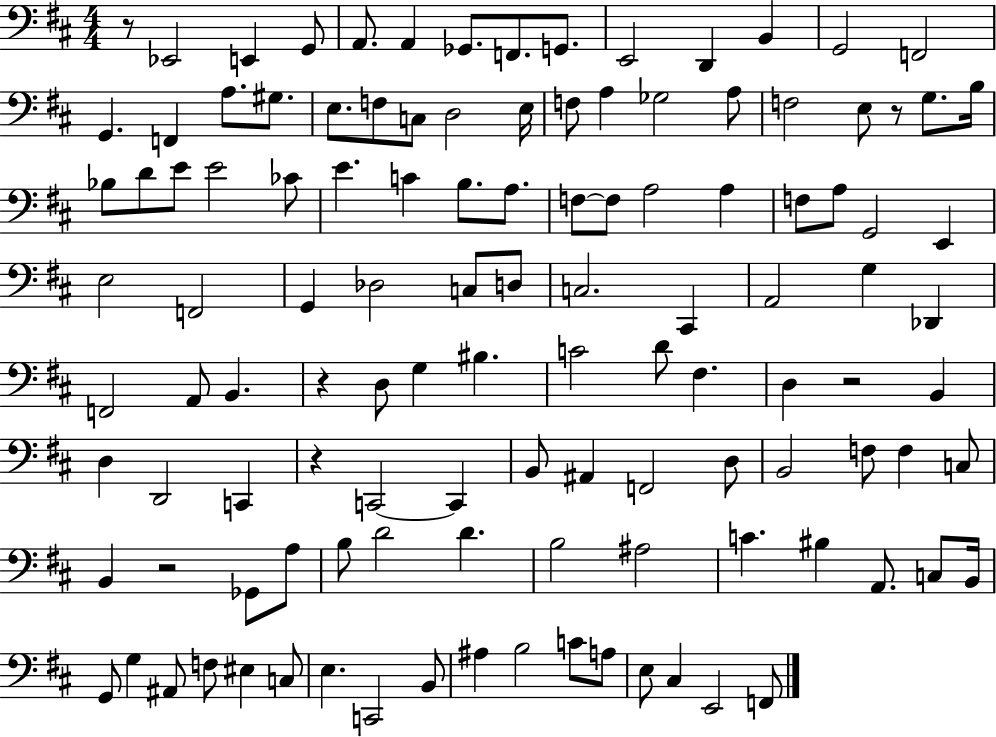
{
  \clef bass
  \numericTimeSignature
  \time 4/4
  \key d \major
  r8 ees,2 e,4 g,8 | a,8. a,4 ges,8. f,8. g,8. | e,2 d,4 b,4 | g,2 f,2 | \break g,4. f,4 a8. gis8. | e8. f8 c8 d2 e16 | f8 a4 ges2 a8 | f2 e8 r8 g8. b16 | \break bes8 d'8 e'8 e'2 ces'8 | e'4. c'4 b8. a8. | f8~ f8 a2 a4 | f8 a8 g,2 e,4 | \break e2 f,2 | g,4 des2 c8 d8 | c2. cis,4 | a,2 g4 des,4 | \break f,2 a,8 b,4. | r4 d8 g4 bis4. | c'2 d'8 fis4. | d4 r2 b,4 | \break d4 d,2 c,4 | r4 c,2~ c,4 | b,8 ais,4 f,2 d8 | b,2 f8 f4 c8 | \break b,4 r2 ges,8 a8 | b8 d'2 d'4. | b2 ais2 | c'4. bis4 a,8. c8 b,16 | \break g,8 g4 ais,8 f8 eis4 c8 | e4. c,2 b,8 | ais4 b2 c'8 a8 | e8 cis4 e,2 f,8 | \break \bar "|."
}